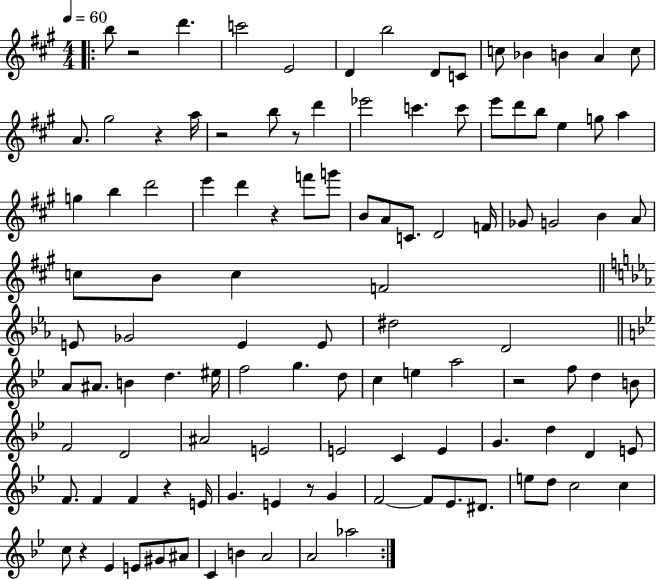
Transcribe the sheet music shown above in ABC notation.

X:1
T:
M:4/4
L:1/8
Q:1/4=60
K:A
|: b z4 d'3 | =c'4 E4 | D2 b4 D =C | =c _B2 =B2 A2 =c |
A3/2 g4 z2 a/2 | z4 b z d'2 | _e'4 =c'3 =c' | e' d' b e2 =g a2 |
=g2 b2 d'4 | e'2 d'2 z2 =f' =g' | B A =C3/2 D4 =F/2 | _G =G4 B2 A |
=c B =c2 =F4 ||
K:Cm
=E _G4 =E2 =E | ^d4 =D4 ||
K:Bb
A ^A3/2 =B2 d3 ^e/2 | f4 g3 d | c2 =e2 a4 | z4 f d2 =B |
F4 D4 | ^A4 =E4 | =E4 C2 =E2 | G3 d2 D2 =E |
F3/2 F2 F2 z2 =E/2 | G3 =E2 z G2 | F4- F E3/2 ^D3/2 | =e d c4 c2 |
c z2 E2 =E ^G ^A | C2 =B2 A4 | A4 _a4 :|